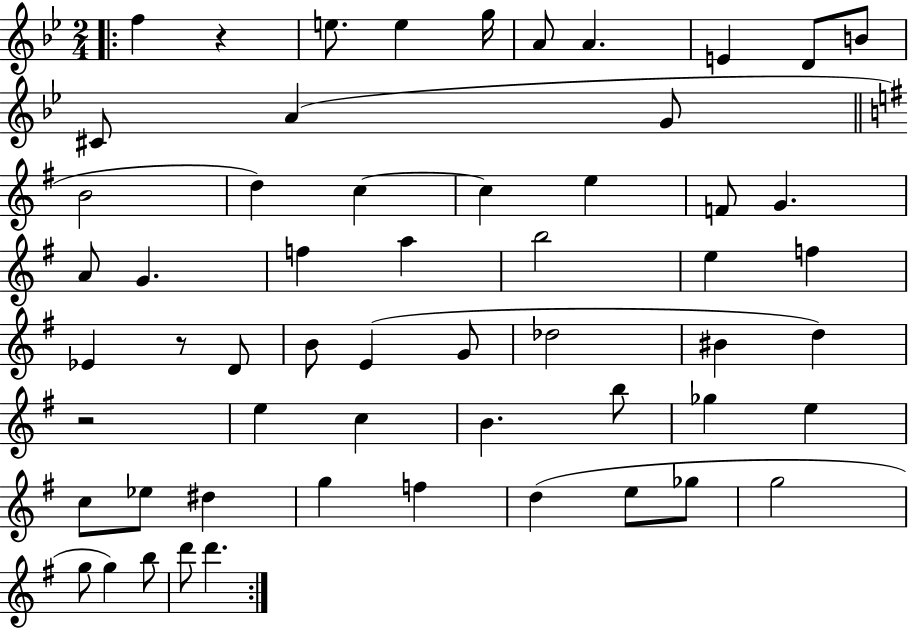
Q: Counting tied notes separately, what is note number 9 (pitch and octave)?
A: B4